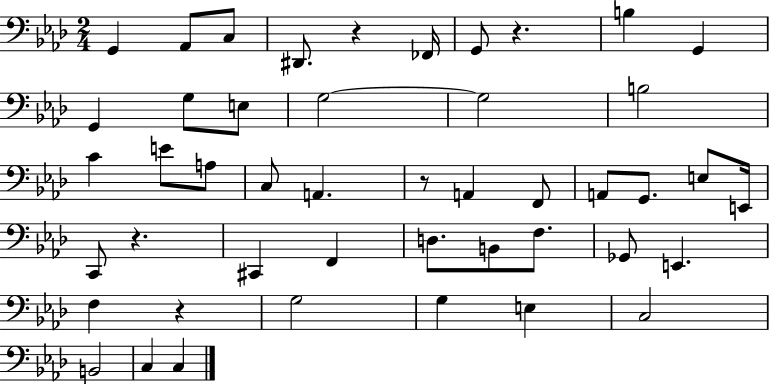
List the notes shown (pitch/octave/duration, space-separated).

G2/q Ab2/e C3/e D#2/e. R/q Fb2/s G2/e R/q. B3/q G2/q G2/q G3/e E3/e G3/h G3/h B3/h C4/q E4/e A3/e C3/e A2/q. R/e A2/q F2/e A2/e G2/e. E3/e E2/s C2/e R/q. C#2/q F2/q D3/e. B2/e F3/e. Gb2/e E2/q. F3/q R/q G3/h G3/q E3/q C3/h B2/h C3/q C3/q